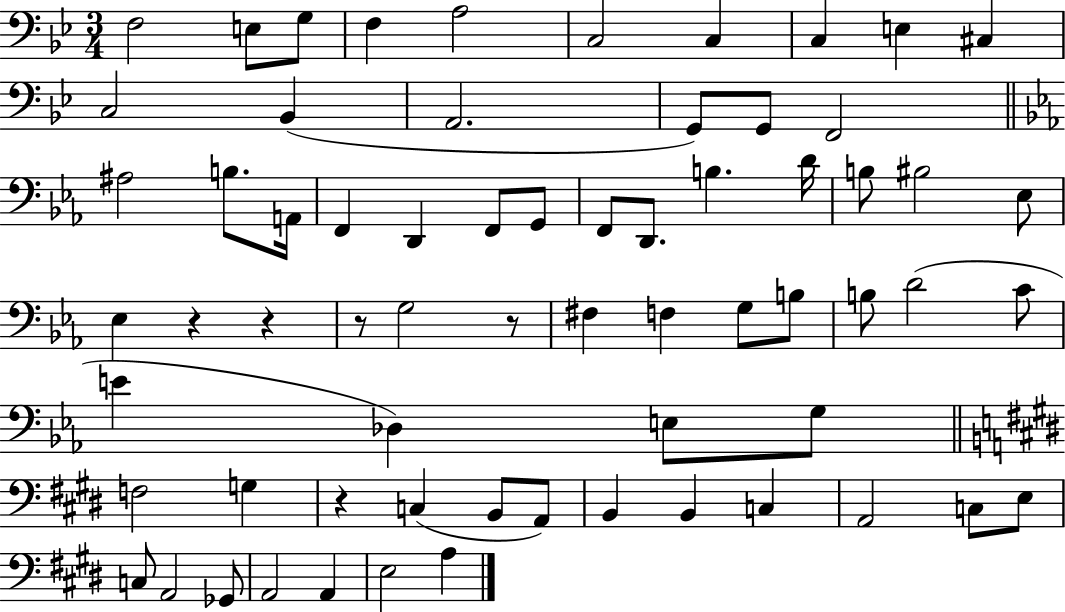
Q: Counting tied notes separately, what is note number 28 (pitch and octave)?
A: B3